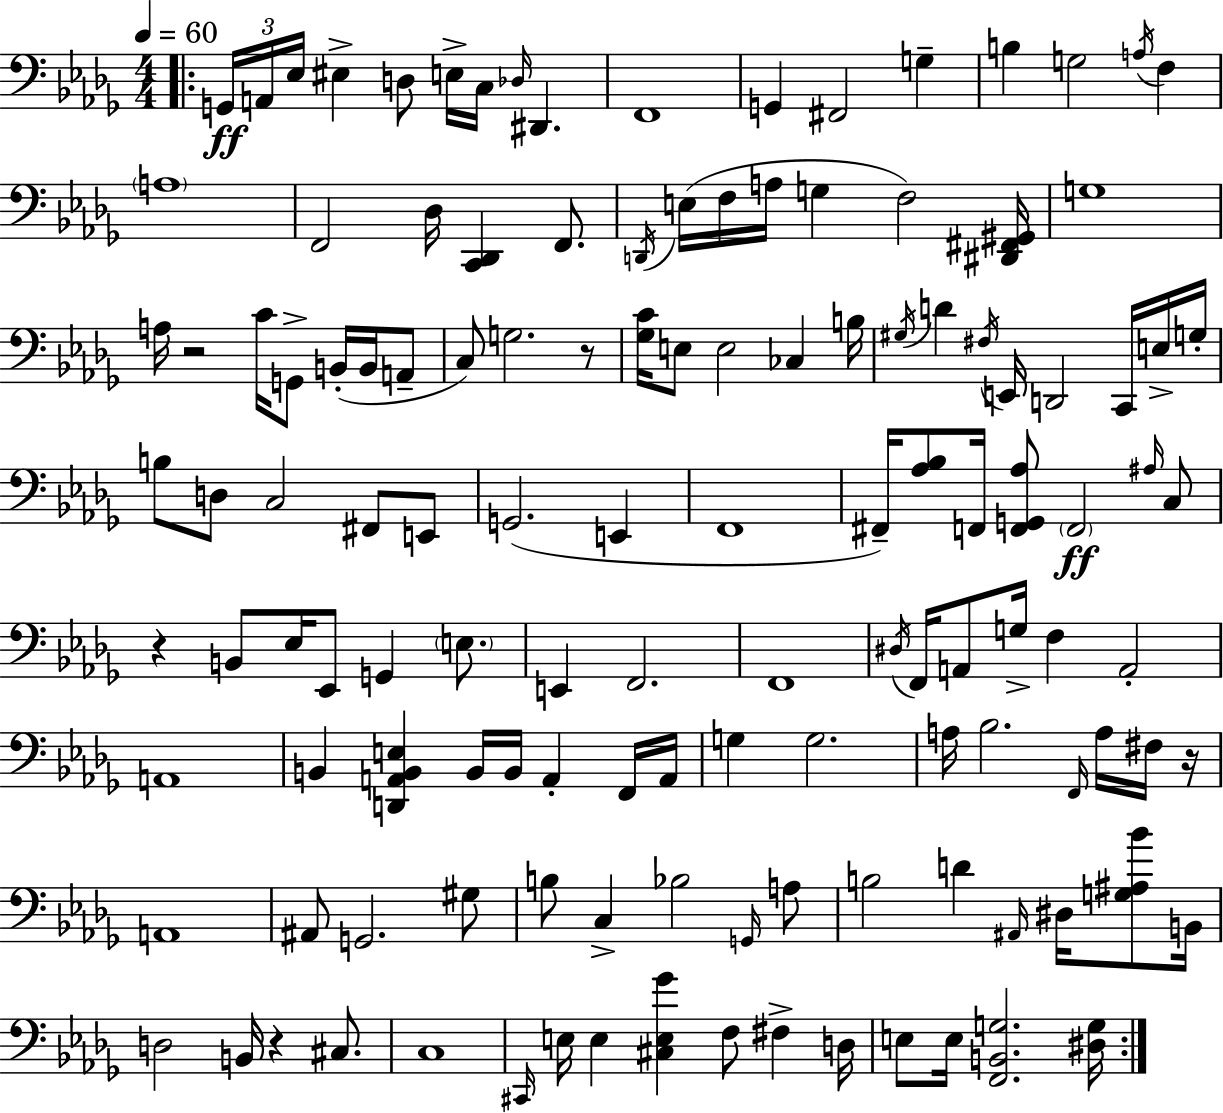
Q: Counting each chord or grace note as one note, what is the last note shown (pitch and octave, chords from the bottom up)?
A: [D#3,G3]